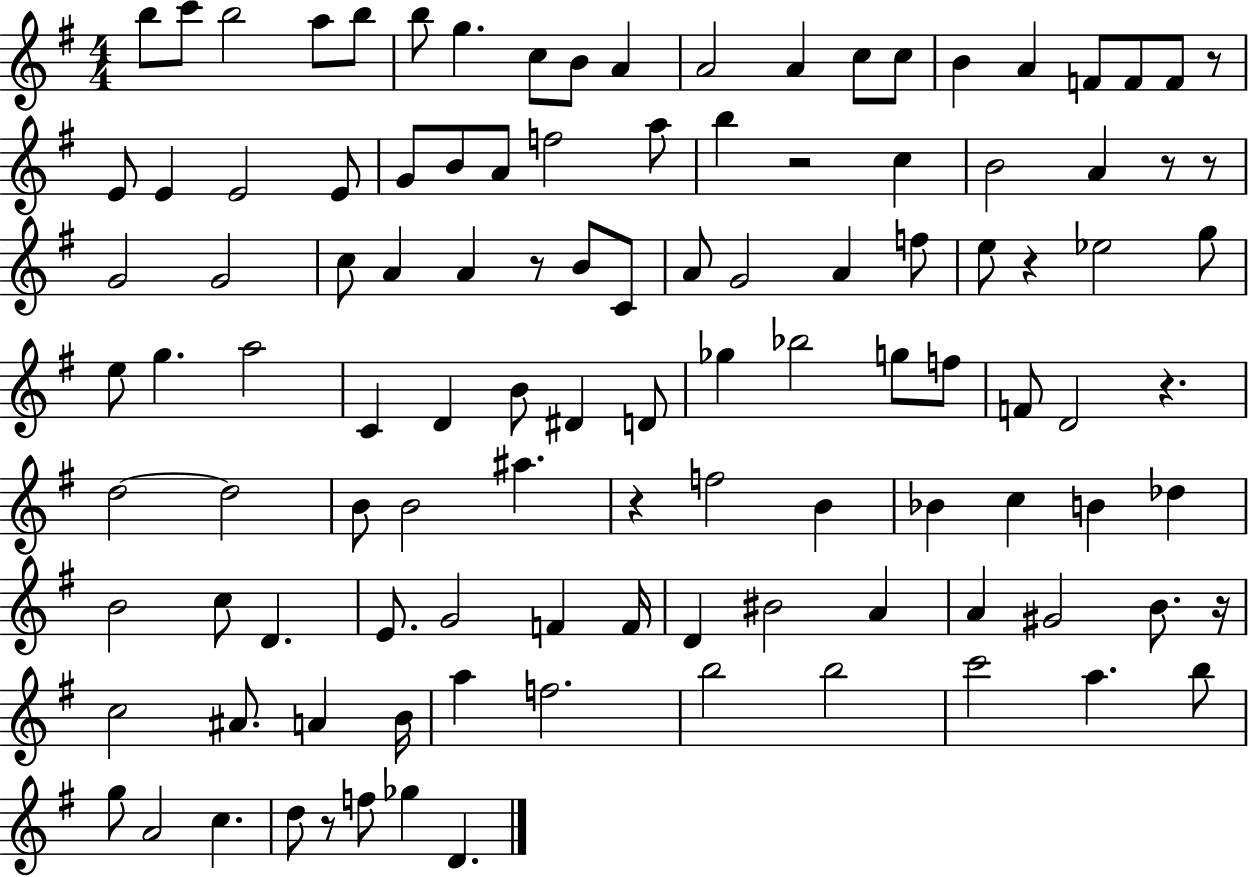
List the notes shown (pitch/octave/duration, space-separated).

B5/e C6/e B5/h A5/e B5/e B5/e G5/q. C5/e B4/e A4/q A4/h A4/q C5/e C5/e B4/q A4/q F4/e F4/e F4/e R/e E4/e E4/q E4/h E4/e G4/e B4/e A4/e F5/h A5/e B5/q R/h C5/q B4/h A4/q R/e R/e G4/h G4/h C5/e A4/q A4/q R/e B4/e C4/e A4/e G4/h A4/q F5/e E5/e R/q Eb5/h G5/e E5/e G5/q. A5/h C4/q D4/q B4/e D#4/q D4/e Gb5/q Bb5/h G5/e F5/e F4/e D4/h R/q. D5/h D5/h B4/e B4/h A#5/q. R/q F5/h B4/q Bb4/q C5/q B4/q Db5/q B4/h C5/e D4/q. E4/e. G4/h F4/q F4/s D4/q B#4/h A4/q A4/q G#4/h B4/e. R/s C5/h A#4/e. A4/q B4/s A5/q F5/h. B5/h B5/h C6/h A5/q. B5/e G5/e A4/h C5/q. D5/e R/e F5/e Gb5/q D4/q.